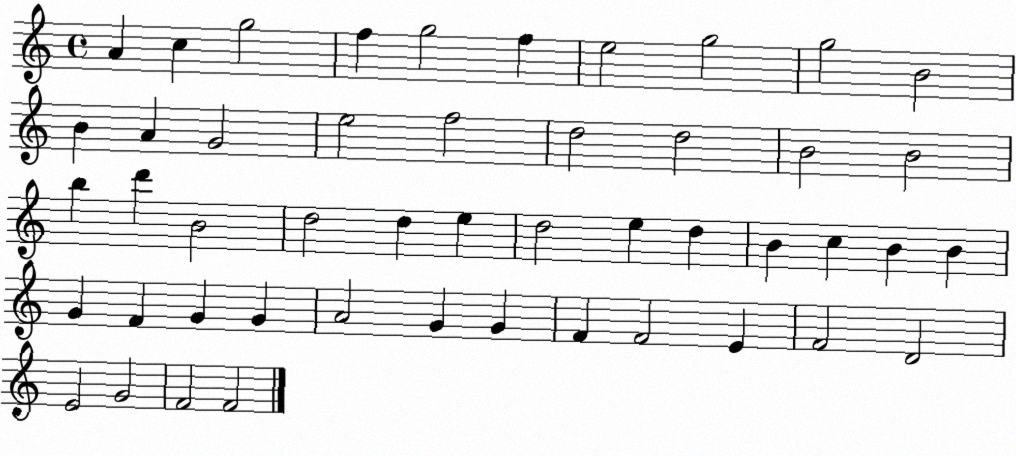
X:1
T:
M:C
L:1/8
K:C
A2 c2 g4 | f2 g4 f2 | e4 g4 | g4 B4 |
B2 A2 G4 | e4 f4 | d4 d4 | B4 B4 |
b2 d'2 B4 | d4 d2 e2 | d4 e2 d2 | B2 c2 B2 B2 |
G2 F2 G2 G2 | A4 G2 G2 | F2 F4 E2 | F4 D4 |
E4 G4 | F4 F4 |]